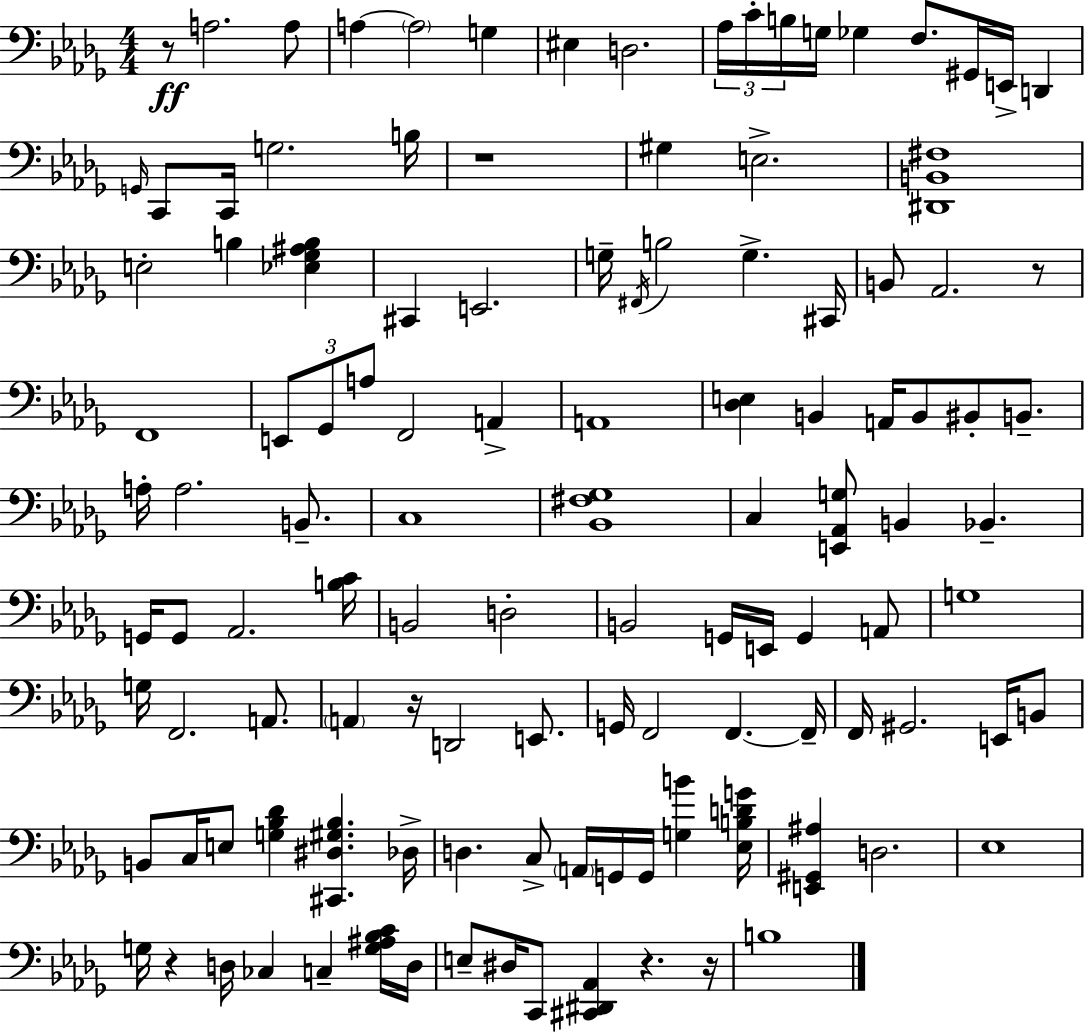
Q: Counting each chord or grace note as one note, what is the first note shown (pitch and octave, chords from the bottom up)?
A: A3